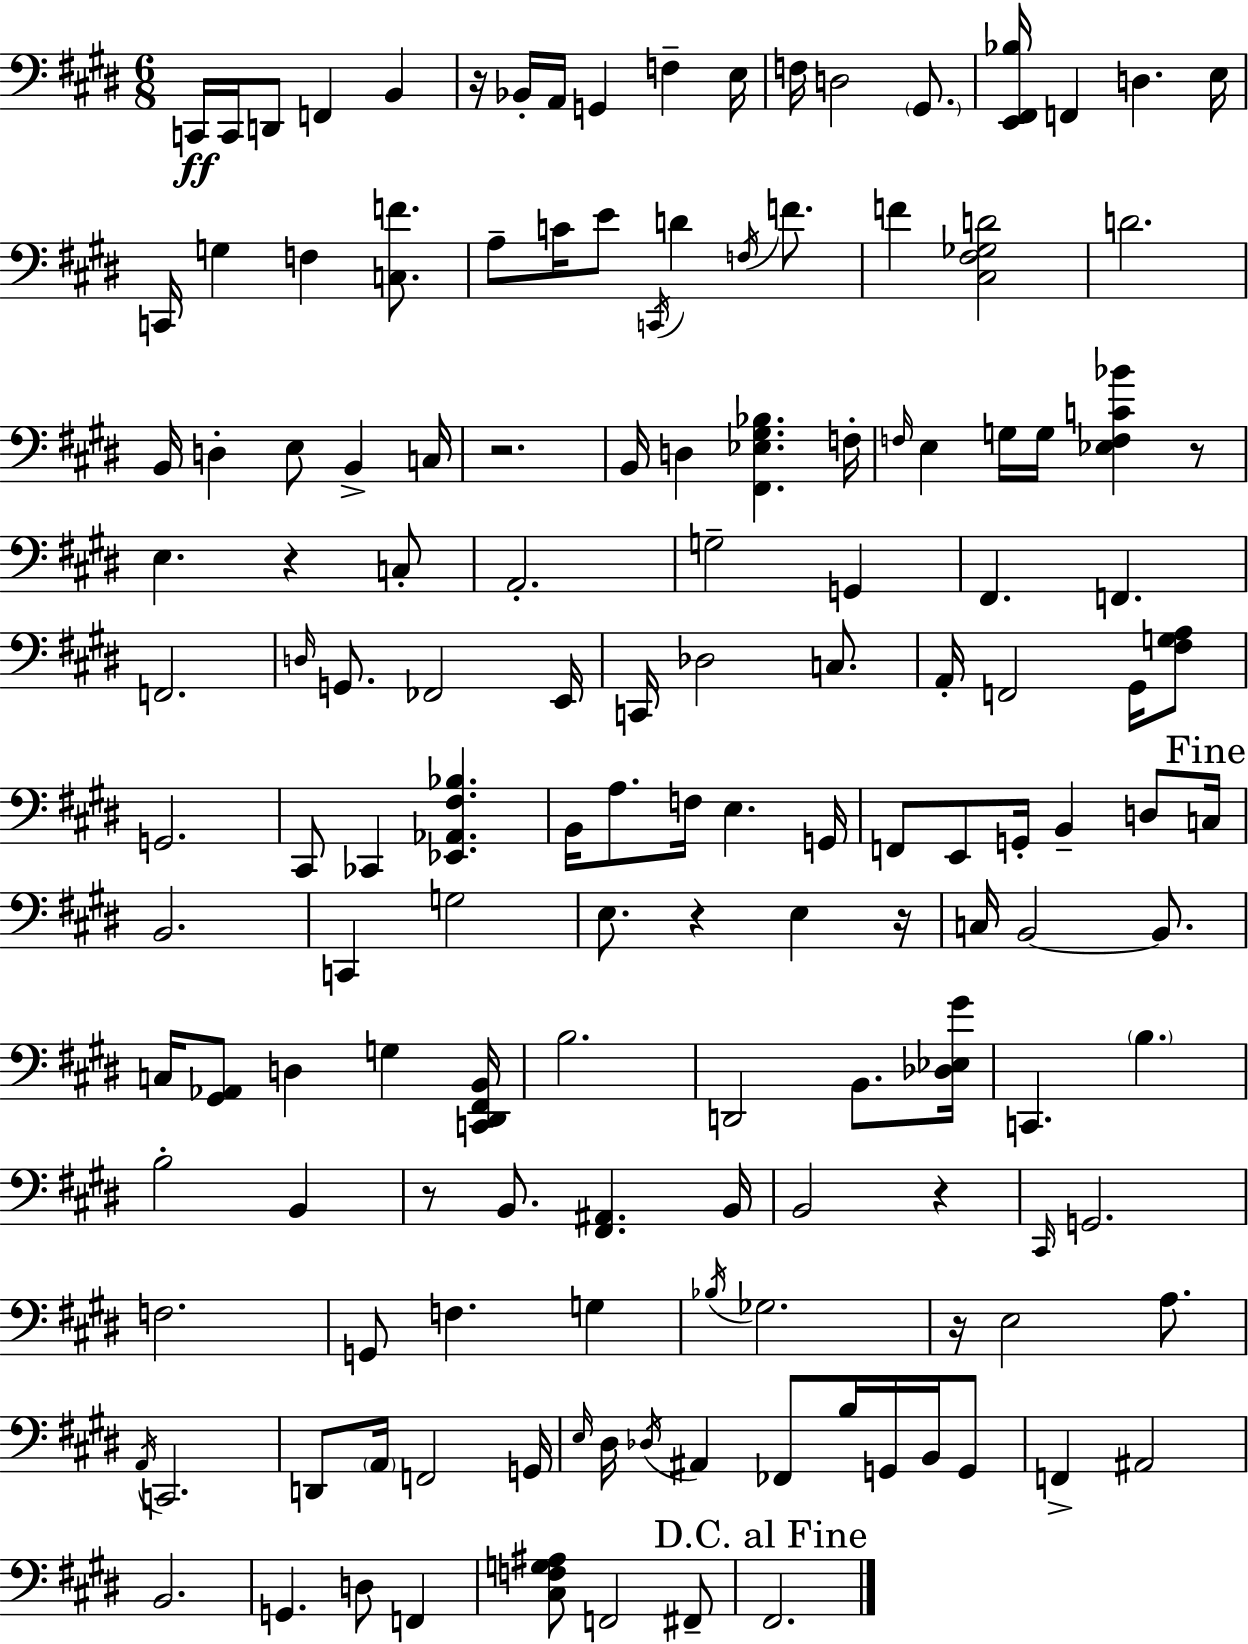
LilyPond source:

{
  \clef bass
  \numericTimeSignature
  \time 6/8
  \key e \major
  c,16\ff c,16 d,8 f,4 b,4 | r16 bes,16-. a,16 g,4 f4-- e16 | f16 d2 \parenthesize gis,8. | <e, fis, bes>16 f,4 d4. e16 | \break c,16 g4 f4 <c f'>8. | a8-- c'16 e'8 \acciaccatura { c,16 } d'4 \acciaccatura { f16 } f'8. | f'4 <cis fis ges d'>2 | d'2. | \break b,16 d4-. e8 b,4-> c16 | r2. | b,16 d4 <fis, ees gis bes>4. f16-. | \grace { f16 } e4 g16 g16 <ees f c' bes'>4 r8 | \break e4. r4 c8-. | a,2.-. | g2-- g,4 | fis,4. f,4. | \break f,2. | \grace { d16 } g,8. fes,2 e,16 | c,16 des2 c8. | a,16-. f,2 gis,16 <fis g a>8 | \break g,2. | cis,8 ces,4 <ees, aes, fis bes>4. | b,16 a8. f16 e4. g,16 | f,8 e,8 g,16-. b,4-- d8 c16 | \break \once \override Score.RehearsalMark.break-visibility = #begin-of-line-invisible \once \override Score.RehearsalMark.self-alignment-X = #RIGHT \mark "Fine" b,2. | c,4 g2 | e8. r4 e4 r16 | c16 b,2~ b,8. | \break c16 <gis, aes,>8 d4 g4 <c, dis, fis, b,>16 | b2. | d,2 b,8. <des ees gis'>16 | c,4. \parenthesize b4. | \break b2-. b,4 | r8 b,8. <fis, ais,>4. b,16 | b,2 r4 | \grace { cis,16 } g,2. | \break f2. | g,8 f4. g4 | \acciaccatura { bes16 } ges2. | r16 e2 a8. | \break \acciaccatura { a,16 } c,2. | d,8 \parenthesize a,16 f,2 g,16 | \grace { e16 } dis16 \acciaccatura { des16 } ais,4 fes,8 b16 g,16 b,16 g,8 | f,4-> ais,2 | \break b,2. | g,4. d8 f,4 | <cis f g ais>8 f,2 fis,8-- | fis,2. | \break \once \override Score.RehearsalMark.break-visibility = #begin-of-line-invisible \once \override Score.RehearsalMark.self-alignment-X = #RIGHT \mark "D.C. al Fine" \bar "|."
}